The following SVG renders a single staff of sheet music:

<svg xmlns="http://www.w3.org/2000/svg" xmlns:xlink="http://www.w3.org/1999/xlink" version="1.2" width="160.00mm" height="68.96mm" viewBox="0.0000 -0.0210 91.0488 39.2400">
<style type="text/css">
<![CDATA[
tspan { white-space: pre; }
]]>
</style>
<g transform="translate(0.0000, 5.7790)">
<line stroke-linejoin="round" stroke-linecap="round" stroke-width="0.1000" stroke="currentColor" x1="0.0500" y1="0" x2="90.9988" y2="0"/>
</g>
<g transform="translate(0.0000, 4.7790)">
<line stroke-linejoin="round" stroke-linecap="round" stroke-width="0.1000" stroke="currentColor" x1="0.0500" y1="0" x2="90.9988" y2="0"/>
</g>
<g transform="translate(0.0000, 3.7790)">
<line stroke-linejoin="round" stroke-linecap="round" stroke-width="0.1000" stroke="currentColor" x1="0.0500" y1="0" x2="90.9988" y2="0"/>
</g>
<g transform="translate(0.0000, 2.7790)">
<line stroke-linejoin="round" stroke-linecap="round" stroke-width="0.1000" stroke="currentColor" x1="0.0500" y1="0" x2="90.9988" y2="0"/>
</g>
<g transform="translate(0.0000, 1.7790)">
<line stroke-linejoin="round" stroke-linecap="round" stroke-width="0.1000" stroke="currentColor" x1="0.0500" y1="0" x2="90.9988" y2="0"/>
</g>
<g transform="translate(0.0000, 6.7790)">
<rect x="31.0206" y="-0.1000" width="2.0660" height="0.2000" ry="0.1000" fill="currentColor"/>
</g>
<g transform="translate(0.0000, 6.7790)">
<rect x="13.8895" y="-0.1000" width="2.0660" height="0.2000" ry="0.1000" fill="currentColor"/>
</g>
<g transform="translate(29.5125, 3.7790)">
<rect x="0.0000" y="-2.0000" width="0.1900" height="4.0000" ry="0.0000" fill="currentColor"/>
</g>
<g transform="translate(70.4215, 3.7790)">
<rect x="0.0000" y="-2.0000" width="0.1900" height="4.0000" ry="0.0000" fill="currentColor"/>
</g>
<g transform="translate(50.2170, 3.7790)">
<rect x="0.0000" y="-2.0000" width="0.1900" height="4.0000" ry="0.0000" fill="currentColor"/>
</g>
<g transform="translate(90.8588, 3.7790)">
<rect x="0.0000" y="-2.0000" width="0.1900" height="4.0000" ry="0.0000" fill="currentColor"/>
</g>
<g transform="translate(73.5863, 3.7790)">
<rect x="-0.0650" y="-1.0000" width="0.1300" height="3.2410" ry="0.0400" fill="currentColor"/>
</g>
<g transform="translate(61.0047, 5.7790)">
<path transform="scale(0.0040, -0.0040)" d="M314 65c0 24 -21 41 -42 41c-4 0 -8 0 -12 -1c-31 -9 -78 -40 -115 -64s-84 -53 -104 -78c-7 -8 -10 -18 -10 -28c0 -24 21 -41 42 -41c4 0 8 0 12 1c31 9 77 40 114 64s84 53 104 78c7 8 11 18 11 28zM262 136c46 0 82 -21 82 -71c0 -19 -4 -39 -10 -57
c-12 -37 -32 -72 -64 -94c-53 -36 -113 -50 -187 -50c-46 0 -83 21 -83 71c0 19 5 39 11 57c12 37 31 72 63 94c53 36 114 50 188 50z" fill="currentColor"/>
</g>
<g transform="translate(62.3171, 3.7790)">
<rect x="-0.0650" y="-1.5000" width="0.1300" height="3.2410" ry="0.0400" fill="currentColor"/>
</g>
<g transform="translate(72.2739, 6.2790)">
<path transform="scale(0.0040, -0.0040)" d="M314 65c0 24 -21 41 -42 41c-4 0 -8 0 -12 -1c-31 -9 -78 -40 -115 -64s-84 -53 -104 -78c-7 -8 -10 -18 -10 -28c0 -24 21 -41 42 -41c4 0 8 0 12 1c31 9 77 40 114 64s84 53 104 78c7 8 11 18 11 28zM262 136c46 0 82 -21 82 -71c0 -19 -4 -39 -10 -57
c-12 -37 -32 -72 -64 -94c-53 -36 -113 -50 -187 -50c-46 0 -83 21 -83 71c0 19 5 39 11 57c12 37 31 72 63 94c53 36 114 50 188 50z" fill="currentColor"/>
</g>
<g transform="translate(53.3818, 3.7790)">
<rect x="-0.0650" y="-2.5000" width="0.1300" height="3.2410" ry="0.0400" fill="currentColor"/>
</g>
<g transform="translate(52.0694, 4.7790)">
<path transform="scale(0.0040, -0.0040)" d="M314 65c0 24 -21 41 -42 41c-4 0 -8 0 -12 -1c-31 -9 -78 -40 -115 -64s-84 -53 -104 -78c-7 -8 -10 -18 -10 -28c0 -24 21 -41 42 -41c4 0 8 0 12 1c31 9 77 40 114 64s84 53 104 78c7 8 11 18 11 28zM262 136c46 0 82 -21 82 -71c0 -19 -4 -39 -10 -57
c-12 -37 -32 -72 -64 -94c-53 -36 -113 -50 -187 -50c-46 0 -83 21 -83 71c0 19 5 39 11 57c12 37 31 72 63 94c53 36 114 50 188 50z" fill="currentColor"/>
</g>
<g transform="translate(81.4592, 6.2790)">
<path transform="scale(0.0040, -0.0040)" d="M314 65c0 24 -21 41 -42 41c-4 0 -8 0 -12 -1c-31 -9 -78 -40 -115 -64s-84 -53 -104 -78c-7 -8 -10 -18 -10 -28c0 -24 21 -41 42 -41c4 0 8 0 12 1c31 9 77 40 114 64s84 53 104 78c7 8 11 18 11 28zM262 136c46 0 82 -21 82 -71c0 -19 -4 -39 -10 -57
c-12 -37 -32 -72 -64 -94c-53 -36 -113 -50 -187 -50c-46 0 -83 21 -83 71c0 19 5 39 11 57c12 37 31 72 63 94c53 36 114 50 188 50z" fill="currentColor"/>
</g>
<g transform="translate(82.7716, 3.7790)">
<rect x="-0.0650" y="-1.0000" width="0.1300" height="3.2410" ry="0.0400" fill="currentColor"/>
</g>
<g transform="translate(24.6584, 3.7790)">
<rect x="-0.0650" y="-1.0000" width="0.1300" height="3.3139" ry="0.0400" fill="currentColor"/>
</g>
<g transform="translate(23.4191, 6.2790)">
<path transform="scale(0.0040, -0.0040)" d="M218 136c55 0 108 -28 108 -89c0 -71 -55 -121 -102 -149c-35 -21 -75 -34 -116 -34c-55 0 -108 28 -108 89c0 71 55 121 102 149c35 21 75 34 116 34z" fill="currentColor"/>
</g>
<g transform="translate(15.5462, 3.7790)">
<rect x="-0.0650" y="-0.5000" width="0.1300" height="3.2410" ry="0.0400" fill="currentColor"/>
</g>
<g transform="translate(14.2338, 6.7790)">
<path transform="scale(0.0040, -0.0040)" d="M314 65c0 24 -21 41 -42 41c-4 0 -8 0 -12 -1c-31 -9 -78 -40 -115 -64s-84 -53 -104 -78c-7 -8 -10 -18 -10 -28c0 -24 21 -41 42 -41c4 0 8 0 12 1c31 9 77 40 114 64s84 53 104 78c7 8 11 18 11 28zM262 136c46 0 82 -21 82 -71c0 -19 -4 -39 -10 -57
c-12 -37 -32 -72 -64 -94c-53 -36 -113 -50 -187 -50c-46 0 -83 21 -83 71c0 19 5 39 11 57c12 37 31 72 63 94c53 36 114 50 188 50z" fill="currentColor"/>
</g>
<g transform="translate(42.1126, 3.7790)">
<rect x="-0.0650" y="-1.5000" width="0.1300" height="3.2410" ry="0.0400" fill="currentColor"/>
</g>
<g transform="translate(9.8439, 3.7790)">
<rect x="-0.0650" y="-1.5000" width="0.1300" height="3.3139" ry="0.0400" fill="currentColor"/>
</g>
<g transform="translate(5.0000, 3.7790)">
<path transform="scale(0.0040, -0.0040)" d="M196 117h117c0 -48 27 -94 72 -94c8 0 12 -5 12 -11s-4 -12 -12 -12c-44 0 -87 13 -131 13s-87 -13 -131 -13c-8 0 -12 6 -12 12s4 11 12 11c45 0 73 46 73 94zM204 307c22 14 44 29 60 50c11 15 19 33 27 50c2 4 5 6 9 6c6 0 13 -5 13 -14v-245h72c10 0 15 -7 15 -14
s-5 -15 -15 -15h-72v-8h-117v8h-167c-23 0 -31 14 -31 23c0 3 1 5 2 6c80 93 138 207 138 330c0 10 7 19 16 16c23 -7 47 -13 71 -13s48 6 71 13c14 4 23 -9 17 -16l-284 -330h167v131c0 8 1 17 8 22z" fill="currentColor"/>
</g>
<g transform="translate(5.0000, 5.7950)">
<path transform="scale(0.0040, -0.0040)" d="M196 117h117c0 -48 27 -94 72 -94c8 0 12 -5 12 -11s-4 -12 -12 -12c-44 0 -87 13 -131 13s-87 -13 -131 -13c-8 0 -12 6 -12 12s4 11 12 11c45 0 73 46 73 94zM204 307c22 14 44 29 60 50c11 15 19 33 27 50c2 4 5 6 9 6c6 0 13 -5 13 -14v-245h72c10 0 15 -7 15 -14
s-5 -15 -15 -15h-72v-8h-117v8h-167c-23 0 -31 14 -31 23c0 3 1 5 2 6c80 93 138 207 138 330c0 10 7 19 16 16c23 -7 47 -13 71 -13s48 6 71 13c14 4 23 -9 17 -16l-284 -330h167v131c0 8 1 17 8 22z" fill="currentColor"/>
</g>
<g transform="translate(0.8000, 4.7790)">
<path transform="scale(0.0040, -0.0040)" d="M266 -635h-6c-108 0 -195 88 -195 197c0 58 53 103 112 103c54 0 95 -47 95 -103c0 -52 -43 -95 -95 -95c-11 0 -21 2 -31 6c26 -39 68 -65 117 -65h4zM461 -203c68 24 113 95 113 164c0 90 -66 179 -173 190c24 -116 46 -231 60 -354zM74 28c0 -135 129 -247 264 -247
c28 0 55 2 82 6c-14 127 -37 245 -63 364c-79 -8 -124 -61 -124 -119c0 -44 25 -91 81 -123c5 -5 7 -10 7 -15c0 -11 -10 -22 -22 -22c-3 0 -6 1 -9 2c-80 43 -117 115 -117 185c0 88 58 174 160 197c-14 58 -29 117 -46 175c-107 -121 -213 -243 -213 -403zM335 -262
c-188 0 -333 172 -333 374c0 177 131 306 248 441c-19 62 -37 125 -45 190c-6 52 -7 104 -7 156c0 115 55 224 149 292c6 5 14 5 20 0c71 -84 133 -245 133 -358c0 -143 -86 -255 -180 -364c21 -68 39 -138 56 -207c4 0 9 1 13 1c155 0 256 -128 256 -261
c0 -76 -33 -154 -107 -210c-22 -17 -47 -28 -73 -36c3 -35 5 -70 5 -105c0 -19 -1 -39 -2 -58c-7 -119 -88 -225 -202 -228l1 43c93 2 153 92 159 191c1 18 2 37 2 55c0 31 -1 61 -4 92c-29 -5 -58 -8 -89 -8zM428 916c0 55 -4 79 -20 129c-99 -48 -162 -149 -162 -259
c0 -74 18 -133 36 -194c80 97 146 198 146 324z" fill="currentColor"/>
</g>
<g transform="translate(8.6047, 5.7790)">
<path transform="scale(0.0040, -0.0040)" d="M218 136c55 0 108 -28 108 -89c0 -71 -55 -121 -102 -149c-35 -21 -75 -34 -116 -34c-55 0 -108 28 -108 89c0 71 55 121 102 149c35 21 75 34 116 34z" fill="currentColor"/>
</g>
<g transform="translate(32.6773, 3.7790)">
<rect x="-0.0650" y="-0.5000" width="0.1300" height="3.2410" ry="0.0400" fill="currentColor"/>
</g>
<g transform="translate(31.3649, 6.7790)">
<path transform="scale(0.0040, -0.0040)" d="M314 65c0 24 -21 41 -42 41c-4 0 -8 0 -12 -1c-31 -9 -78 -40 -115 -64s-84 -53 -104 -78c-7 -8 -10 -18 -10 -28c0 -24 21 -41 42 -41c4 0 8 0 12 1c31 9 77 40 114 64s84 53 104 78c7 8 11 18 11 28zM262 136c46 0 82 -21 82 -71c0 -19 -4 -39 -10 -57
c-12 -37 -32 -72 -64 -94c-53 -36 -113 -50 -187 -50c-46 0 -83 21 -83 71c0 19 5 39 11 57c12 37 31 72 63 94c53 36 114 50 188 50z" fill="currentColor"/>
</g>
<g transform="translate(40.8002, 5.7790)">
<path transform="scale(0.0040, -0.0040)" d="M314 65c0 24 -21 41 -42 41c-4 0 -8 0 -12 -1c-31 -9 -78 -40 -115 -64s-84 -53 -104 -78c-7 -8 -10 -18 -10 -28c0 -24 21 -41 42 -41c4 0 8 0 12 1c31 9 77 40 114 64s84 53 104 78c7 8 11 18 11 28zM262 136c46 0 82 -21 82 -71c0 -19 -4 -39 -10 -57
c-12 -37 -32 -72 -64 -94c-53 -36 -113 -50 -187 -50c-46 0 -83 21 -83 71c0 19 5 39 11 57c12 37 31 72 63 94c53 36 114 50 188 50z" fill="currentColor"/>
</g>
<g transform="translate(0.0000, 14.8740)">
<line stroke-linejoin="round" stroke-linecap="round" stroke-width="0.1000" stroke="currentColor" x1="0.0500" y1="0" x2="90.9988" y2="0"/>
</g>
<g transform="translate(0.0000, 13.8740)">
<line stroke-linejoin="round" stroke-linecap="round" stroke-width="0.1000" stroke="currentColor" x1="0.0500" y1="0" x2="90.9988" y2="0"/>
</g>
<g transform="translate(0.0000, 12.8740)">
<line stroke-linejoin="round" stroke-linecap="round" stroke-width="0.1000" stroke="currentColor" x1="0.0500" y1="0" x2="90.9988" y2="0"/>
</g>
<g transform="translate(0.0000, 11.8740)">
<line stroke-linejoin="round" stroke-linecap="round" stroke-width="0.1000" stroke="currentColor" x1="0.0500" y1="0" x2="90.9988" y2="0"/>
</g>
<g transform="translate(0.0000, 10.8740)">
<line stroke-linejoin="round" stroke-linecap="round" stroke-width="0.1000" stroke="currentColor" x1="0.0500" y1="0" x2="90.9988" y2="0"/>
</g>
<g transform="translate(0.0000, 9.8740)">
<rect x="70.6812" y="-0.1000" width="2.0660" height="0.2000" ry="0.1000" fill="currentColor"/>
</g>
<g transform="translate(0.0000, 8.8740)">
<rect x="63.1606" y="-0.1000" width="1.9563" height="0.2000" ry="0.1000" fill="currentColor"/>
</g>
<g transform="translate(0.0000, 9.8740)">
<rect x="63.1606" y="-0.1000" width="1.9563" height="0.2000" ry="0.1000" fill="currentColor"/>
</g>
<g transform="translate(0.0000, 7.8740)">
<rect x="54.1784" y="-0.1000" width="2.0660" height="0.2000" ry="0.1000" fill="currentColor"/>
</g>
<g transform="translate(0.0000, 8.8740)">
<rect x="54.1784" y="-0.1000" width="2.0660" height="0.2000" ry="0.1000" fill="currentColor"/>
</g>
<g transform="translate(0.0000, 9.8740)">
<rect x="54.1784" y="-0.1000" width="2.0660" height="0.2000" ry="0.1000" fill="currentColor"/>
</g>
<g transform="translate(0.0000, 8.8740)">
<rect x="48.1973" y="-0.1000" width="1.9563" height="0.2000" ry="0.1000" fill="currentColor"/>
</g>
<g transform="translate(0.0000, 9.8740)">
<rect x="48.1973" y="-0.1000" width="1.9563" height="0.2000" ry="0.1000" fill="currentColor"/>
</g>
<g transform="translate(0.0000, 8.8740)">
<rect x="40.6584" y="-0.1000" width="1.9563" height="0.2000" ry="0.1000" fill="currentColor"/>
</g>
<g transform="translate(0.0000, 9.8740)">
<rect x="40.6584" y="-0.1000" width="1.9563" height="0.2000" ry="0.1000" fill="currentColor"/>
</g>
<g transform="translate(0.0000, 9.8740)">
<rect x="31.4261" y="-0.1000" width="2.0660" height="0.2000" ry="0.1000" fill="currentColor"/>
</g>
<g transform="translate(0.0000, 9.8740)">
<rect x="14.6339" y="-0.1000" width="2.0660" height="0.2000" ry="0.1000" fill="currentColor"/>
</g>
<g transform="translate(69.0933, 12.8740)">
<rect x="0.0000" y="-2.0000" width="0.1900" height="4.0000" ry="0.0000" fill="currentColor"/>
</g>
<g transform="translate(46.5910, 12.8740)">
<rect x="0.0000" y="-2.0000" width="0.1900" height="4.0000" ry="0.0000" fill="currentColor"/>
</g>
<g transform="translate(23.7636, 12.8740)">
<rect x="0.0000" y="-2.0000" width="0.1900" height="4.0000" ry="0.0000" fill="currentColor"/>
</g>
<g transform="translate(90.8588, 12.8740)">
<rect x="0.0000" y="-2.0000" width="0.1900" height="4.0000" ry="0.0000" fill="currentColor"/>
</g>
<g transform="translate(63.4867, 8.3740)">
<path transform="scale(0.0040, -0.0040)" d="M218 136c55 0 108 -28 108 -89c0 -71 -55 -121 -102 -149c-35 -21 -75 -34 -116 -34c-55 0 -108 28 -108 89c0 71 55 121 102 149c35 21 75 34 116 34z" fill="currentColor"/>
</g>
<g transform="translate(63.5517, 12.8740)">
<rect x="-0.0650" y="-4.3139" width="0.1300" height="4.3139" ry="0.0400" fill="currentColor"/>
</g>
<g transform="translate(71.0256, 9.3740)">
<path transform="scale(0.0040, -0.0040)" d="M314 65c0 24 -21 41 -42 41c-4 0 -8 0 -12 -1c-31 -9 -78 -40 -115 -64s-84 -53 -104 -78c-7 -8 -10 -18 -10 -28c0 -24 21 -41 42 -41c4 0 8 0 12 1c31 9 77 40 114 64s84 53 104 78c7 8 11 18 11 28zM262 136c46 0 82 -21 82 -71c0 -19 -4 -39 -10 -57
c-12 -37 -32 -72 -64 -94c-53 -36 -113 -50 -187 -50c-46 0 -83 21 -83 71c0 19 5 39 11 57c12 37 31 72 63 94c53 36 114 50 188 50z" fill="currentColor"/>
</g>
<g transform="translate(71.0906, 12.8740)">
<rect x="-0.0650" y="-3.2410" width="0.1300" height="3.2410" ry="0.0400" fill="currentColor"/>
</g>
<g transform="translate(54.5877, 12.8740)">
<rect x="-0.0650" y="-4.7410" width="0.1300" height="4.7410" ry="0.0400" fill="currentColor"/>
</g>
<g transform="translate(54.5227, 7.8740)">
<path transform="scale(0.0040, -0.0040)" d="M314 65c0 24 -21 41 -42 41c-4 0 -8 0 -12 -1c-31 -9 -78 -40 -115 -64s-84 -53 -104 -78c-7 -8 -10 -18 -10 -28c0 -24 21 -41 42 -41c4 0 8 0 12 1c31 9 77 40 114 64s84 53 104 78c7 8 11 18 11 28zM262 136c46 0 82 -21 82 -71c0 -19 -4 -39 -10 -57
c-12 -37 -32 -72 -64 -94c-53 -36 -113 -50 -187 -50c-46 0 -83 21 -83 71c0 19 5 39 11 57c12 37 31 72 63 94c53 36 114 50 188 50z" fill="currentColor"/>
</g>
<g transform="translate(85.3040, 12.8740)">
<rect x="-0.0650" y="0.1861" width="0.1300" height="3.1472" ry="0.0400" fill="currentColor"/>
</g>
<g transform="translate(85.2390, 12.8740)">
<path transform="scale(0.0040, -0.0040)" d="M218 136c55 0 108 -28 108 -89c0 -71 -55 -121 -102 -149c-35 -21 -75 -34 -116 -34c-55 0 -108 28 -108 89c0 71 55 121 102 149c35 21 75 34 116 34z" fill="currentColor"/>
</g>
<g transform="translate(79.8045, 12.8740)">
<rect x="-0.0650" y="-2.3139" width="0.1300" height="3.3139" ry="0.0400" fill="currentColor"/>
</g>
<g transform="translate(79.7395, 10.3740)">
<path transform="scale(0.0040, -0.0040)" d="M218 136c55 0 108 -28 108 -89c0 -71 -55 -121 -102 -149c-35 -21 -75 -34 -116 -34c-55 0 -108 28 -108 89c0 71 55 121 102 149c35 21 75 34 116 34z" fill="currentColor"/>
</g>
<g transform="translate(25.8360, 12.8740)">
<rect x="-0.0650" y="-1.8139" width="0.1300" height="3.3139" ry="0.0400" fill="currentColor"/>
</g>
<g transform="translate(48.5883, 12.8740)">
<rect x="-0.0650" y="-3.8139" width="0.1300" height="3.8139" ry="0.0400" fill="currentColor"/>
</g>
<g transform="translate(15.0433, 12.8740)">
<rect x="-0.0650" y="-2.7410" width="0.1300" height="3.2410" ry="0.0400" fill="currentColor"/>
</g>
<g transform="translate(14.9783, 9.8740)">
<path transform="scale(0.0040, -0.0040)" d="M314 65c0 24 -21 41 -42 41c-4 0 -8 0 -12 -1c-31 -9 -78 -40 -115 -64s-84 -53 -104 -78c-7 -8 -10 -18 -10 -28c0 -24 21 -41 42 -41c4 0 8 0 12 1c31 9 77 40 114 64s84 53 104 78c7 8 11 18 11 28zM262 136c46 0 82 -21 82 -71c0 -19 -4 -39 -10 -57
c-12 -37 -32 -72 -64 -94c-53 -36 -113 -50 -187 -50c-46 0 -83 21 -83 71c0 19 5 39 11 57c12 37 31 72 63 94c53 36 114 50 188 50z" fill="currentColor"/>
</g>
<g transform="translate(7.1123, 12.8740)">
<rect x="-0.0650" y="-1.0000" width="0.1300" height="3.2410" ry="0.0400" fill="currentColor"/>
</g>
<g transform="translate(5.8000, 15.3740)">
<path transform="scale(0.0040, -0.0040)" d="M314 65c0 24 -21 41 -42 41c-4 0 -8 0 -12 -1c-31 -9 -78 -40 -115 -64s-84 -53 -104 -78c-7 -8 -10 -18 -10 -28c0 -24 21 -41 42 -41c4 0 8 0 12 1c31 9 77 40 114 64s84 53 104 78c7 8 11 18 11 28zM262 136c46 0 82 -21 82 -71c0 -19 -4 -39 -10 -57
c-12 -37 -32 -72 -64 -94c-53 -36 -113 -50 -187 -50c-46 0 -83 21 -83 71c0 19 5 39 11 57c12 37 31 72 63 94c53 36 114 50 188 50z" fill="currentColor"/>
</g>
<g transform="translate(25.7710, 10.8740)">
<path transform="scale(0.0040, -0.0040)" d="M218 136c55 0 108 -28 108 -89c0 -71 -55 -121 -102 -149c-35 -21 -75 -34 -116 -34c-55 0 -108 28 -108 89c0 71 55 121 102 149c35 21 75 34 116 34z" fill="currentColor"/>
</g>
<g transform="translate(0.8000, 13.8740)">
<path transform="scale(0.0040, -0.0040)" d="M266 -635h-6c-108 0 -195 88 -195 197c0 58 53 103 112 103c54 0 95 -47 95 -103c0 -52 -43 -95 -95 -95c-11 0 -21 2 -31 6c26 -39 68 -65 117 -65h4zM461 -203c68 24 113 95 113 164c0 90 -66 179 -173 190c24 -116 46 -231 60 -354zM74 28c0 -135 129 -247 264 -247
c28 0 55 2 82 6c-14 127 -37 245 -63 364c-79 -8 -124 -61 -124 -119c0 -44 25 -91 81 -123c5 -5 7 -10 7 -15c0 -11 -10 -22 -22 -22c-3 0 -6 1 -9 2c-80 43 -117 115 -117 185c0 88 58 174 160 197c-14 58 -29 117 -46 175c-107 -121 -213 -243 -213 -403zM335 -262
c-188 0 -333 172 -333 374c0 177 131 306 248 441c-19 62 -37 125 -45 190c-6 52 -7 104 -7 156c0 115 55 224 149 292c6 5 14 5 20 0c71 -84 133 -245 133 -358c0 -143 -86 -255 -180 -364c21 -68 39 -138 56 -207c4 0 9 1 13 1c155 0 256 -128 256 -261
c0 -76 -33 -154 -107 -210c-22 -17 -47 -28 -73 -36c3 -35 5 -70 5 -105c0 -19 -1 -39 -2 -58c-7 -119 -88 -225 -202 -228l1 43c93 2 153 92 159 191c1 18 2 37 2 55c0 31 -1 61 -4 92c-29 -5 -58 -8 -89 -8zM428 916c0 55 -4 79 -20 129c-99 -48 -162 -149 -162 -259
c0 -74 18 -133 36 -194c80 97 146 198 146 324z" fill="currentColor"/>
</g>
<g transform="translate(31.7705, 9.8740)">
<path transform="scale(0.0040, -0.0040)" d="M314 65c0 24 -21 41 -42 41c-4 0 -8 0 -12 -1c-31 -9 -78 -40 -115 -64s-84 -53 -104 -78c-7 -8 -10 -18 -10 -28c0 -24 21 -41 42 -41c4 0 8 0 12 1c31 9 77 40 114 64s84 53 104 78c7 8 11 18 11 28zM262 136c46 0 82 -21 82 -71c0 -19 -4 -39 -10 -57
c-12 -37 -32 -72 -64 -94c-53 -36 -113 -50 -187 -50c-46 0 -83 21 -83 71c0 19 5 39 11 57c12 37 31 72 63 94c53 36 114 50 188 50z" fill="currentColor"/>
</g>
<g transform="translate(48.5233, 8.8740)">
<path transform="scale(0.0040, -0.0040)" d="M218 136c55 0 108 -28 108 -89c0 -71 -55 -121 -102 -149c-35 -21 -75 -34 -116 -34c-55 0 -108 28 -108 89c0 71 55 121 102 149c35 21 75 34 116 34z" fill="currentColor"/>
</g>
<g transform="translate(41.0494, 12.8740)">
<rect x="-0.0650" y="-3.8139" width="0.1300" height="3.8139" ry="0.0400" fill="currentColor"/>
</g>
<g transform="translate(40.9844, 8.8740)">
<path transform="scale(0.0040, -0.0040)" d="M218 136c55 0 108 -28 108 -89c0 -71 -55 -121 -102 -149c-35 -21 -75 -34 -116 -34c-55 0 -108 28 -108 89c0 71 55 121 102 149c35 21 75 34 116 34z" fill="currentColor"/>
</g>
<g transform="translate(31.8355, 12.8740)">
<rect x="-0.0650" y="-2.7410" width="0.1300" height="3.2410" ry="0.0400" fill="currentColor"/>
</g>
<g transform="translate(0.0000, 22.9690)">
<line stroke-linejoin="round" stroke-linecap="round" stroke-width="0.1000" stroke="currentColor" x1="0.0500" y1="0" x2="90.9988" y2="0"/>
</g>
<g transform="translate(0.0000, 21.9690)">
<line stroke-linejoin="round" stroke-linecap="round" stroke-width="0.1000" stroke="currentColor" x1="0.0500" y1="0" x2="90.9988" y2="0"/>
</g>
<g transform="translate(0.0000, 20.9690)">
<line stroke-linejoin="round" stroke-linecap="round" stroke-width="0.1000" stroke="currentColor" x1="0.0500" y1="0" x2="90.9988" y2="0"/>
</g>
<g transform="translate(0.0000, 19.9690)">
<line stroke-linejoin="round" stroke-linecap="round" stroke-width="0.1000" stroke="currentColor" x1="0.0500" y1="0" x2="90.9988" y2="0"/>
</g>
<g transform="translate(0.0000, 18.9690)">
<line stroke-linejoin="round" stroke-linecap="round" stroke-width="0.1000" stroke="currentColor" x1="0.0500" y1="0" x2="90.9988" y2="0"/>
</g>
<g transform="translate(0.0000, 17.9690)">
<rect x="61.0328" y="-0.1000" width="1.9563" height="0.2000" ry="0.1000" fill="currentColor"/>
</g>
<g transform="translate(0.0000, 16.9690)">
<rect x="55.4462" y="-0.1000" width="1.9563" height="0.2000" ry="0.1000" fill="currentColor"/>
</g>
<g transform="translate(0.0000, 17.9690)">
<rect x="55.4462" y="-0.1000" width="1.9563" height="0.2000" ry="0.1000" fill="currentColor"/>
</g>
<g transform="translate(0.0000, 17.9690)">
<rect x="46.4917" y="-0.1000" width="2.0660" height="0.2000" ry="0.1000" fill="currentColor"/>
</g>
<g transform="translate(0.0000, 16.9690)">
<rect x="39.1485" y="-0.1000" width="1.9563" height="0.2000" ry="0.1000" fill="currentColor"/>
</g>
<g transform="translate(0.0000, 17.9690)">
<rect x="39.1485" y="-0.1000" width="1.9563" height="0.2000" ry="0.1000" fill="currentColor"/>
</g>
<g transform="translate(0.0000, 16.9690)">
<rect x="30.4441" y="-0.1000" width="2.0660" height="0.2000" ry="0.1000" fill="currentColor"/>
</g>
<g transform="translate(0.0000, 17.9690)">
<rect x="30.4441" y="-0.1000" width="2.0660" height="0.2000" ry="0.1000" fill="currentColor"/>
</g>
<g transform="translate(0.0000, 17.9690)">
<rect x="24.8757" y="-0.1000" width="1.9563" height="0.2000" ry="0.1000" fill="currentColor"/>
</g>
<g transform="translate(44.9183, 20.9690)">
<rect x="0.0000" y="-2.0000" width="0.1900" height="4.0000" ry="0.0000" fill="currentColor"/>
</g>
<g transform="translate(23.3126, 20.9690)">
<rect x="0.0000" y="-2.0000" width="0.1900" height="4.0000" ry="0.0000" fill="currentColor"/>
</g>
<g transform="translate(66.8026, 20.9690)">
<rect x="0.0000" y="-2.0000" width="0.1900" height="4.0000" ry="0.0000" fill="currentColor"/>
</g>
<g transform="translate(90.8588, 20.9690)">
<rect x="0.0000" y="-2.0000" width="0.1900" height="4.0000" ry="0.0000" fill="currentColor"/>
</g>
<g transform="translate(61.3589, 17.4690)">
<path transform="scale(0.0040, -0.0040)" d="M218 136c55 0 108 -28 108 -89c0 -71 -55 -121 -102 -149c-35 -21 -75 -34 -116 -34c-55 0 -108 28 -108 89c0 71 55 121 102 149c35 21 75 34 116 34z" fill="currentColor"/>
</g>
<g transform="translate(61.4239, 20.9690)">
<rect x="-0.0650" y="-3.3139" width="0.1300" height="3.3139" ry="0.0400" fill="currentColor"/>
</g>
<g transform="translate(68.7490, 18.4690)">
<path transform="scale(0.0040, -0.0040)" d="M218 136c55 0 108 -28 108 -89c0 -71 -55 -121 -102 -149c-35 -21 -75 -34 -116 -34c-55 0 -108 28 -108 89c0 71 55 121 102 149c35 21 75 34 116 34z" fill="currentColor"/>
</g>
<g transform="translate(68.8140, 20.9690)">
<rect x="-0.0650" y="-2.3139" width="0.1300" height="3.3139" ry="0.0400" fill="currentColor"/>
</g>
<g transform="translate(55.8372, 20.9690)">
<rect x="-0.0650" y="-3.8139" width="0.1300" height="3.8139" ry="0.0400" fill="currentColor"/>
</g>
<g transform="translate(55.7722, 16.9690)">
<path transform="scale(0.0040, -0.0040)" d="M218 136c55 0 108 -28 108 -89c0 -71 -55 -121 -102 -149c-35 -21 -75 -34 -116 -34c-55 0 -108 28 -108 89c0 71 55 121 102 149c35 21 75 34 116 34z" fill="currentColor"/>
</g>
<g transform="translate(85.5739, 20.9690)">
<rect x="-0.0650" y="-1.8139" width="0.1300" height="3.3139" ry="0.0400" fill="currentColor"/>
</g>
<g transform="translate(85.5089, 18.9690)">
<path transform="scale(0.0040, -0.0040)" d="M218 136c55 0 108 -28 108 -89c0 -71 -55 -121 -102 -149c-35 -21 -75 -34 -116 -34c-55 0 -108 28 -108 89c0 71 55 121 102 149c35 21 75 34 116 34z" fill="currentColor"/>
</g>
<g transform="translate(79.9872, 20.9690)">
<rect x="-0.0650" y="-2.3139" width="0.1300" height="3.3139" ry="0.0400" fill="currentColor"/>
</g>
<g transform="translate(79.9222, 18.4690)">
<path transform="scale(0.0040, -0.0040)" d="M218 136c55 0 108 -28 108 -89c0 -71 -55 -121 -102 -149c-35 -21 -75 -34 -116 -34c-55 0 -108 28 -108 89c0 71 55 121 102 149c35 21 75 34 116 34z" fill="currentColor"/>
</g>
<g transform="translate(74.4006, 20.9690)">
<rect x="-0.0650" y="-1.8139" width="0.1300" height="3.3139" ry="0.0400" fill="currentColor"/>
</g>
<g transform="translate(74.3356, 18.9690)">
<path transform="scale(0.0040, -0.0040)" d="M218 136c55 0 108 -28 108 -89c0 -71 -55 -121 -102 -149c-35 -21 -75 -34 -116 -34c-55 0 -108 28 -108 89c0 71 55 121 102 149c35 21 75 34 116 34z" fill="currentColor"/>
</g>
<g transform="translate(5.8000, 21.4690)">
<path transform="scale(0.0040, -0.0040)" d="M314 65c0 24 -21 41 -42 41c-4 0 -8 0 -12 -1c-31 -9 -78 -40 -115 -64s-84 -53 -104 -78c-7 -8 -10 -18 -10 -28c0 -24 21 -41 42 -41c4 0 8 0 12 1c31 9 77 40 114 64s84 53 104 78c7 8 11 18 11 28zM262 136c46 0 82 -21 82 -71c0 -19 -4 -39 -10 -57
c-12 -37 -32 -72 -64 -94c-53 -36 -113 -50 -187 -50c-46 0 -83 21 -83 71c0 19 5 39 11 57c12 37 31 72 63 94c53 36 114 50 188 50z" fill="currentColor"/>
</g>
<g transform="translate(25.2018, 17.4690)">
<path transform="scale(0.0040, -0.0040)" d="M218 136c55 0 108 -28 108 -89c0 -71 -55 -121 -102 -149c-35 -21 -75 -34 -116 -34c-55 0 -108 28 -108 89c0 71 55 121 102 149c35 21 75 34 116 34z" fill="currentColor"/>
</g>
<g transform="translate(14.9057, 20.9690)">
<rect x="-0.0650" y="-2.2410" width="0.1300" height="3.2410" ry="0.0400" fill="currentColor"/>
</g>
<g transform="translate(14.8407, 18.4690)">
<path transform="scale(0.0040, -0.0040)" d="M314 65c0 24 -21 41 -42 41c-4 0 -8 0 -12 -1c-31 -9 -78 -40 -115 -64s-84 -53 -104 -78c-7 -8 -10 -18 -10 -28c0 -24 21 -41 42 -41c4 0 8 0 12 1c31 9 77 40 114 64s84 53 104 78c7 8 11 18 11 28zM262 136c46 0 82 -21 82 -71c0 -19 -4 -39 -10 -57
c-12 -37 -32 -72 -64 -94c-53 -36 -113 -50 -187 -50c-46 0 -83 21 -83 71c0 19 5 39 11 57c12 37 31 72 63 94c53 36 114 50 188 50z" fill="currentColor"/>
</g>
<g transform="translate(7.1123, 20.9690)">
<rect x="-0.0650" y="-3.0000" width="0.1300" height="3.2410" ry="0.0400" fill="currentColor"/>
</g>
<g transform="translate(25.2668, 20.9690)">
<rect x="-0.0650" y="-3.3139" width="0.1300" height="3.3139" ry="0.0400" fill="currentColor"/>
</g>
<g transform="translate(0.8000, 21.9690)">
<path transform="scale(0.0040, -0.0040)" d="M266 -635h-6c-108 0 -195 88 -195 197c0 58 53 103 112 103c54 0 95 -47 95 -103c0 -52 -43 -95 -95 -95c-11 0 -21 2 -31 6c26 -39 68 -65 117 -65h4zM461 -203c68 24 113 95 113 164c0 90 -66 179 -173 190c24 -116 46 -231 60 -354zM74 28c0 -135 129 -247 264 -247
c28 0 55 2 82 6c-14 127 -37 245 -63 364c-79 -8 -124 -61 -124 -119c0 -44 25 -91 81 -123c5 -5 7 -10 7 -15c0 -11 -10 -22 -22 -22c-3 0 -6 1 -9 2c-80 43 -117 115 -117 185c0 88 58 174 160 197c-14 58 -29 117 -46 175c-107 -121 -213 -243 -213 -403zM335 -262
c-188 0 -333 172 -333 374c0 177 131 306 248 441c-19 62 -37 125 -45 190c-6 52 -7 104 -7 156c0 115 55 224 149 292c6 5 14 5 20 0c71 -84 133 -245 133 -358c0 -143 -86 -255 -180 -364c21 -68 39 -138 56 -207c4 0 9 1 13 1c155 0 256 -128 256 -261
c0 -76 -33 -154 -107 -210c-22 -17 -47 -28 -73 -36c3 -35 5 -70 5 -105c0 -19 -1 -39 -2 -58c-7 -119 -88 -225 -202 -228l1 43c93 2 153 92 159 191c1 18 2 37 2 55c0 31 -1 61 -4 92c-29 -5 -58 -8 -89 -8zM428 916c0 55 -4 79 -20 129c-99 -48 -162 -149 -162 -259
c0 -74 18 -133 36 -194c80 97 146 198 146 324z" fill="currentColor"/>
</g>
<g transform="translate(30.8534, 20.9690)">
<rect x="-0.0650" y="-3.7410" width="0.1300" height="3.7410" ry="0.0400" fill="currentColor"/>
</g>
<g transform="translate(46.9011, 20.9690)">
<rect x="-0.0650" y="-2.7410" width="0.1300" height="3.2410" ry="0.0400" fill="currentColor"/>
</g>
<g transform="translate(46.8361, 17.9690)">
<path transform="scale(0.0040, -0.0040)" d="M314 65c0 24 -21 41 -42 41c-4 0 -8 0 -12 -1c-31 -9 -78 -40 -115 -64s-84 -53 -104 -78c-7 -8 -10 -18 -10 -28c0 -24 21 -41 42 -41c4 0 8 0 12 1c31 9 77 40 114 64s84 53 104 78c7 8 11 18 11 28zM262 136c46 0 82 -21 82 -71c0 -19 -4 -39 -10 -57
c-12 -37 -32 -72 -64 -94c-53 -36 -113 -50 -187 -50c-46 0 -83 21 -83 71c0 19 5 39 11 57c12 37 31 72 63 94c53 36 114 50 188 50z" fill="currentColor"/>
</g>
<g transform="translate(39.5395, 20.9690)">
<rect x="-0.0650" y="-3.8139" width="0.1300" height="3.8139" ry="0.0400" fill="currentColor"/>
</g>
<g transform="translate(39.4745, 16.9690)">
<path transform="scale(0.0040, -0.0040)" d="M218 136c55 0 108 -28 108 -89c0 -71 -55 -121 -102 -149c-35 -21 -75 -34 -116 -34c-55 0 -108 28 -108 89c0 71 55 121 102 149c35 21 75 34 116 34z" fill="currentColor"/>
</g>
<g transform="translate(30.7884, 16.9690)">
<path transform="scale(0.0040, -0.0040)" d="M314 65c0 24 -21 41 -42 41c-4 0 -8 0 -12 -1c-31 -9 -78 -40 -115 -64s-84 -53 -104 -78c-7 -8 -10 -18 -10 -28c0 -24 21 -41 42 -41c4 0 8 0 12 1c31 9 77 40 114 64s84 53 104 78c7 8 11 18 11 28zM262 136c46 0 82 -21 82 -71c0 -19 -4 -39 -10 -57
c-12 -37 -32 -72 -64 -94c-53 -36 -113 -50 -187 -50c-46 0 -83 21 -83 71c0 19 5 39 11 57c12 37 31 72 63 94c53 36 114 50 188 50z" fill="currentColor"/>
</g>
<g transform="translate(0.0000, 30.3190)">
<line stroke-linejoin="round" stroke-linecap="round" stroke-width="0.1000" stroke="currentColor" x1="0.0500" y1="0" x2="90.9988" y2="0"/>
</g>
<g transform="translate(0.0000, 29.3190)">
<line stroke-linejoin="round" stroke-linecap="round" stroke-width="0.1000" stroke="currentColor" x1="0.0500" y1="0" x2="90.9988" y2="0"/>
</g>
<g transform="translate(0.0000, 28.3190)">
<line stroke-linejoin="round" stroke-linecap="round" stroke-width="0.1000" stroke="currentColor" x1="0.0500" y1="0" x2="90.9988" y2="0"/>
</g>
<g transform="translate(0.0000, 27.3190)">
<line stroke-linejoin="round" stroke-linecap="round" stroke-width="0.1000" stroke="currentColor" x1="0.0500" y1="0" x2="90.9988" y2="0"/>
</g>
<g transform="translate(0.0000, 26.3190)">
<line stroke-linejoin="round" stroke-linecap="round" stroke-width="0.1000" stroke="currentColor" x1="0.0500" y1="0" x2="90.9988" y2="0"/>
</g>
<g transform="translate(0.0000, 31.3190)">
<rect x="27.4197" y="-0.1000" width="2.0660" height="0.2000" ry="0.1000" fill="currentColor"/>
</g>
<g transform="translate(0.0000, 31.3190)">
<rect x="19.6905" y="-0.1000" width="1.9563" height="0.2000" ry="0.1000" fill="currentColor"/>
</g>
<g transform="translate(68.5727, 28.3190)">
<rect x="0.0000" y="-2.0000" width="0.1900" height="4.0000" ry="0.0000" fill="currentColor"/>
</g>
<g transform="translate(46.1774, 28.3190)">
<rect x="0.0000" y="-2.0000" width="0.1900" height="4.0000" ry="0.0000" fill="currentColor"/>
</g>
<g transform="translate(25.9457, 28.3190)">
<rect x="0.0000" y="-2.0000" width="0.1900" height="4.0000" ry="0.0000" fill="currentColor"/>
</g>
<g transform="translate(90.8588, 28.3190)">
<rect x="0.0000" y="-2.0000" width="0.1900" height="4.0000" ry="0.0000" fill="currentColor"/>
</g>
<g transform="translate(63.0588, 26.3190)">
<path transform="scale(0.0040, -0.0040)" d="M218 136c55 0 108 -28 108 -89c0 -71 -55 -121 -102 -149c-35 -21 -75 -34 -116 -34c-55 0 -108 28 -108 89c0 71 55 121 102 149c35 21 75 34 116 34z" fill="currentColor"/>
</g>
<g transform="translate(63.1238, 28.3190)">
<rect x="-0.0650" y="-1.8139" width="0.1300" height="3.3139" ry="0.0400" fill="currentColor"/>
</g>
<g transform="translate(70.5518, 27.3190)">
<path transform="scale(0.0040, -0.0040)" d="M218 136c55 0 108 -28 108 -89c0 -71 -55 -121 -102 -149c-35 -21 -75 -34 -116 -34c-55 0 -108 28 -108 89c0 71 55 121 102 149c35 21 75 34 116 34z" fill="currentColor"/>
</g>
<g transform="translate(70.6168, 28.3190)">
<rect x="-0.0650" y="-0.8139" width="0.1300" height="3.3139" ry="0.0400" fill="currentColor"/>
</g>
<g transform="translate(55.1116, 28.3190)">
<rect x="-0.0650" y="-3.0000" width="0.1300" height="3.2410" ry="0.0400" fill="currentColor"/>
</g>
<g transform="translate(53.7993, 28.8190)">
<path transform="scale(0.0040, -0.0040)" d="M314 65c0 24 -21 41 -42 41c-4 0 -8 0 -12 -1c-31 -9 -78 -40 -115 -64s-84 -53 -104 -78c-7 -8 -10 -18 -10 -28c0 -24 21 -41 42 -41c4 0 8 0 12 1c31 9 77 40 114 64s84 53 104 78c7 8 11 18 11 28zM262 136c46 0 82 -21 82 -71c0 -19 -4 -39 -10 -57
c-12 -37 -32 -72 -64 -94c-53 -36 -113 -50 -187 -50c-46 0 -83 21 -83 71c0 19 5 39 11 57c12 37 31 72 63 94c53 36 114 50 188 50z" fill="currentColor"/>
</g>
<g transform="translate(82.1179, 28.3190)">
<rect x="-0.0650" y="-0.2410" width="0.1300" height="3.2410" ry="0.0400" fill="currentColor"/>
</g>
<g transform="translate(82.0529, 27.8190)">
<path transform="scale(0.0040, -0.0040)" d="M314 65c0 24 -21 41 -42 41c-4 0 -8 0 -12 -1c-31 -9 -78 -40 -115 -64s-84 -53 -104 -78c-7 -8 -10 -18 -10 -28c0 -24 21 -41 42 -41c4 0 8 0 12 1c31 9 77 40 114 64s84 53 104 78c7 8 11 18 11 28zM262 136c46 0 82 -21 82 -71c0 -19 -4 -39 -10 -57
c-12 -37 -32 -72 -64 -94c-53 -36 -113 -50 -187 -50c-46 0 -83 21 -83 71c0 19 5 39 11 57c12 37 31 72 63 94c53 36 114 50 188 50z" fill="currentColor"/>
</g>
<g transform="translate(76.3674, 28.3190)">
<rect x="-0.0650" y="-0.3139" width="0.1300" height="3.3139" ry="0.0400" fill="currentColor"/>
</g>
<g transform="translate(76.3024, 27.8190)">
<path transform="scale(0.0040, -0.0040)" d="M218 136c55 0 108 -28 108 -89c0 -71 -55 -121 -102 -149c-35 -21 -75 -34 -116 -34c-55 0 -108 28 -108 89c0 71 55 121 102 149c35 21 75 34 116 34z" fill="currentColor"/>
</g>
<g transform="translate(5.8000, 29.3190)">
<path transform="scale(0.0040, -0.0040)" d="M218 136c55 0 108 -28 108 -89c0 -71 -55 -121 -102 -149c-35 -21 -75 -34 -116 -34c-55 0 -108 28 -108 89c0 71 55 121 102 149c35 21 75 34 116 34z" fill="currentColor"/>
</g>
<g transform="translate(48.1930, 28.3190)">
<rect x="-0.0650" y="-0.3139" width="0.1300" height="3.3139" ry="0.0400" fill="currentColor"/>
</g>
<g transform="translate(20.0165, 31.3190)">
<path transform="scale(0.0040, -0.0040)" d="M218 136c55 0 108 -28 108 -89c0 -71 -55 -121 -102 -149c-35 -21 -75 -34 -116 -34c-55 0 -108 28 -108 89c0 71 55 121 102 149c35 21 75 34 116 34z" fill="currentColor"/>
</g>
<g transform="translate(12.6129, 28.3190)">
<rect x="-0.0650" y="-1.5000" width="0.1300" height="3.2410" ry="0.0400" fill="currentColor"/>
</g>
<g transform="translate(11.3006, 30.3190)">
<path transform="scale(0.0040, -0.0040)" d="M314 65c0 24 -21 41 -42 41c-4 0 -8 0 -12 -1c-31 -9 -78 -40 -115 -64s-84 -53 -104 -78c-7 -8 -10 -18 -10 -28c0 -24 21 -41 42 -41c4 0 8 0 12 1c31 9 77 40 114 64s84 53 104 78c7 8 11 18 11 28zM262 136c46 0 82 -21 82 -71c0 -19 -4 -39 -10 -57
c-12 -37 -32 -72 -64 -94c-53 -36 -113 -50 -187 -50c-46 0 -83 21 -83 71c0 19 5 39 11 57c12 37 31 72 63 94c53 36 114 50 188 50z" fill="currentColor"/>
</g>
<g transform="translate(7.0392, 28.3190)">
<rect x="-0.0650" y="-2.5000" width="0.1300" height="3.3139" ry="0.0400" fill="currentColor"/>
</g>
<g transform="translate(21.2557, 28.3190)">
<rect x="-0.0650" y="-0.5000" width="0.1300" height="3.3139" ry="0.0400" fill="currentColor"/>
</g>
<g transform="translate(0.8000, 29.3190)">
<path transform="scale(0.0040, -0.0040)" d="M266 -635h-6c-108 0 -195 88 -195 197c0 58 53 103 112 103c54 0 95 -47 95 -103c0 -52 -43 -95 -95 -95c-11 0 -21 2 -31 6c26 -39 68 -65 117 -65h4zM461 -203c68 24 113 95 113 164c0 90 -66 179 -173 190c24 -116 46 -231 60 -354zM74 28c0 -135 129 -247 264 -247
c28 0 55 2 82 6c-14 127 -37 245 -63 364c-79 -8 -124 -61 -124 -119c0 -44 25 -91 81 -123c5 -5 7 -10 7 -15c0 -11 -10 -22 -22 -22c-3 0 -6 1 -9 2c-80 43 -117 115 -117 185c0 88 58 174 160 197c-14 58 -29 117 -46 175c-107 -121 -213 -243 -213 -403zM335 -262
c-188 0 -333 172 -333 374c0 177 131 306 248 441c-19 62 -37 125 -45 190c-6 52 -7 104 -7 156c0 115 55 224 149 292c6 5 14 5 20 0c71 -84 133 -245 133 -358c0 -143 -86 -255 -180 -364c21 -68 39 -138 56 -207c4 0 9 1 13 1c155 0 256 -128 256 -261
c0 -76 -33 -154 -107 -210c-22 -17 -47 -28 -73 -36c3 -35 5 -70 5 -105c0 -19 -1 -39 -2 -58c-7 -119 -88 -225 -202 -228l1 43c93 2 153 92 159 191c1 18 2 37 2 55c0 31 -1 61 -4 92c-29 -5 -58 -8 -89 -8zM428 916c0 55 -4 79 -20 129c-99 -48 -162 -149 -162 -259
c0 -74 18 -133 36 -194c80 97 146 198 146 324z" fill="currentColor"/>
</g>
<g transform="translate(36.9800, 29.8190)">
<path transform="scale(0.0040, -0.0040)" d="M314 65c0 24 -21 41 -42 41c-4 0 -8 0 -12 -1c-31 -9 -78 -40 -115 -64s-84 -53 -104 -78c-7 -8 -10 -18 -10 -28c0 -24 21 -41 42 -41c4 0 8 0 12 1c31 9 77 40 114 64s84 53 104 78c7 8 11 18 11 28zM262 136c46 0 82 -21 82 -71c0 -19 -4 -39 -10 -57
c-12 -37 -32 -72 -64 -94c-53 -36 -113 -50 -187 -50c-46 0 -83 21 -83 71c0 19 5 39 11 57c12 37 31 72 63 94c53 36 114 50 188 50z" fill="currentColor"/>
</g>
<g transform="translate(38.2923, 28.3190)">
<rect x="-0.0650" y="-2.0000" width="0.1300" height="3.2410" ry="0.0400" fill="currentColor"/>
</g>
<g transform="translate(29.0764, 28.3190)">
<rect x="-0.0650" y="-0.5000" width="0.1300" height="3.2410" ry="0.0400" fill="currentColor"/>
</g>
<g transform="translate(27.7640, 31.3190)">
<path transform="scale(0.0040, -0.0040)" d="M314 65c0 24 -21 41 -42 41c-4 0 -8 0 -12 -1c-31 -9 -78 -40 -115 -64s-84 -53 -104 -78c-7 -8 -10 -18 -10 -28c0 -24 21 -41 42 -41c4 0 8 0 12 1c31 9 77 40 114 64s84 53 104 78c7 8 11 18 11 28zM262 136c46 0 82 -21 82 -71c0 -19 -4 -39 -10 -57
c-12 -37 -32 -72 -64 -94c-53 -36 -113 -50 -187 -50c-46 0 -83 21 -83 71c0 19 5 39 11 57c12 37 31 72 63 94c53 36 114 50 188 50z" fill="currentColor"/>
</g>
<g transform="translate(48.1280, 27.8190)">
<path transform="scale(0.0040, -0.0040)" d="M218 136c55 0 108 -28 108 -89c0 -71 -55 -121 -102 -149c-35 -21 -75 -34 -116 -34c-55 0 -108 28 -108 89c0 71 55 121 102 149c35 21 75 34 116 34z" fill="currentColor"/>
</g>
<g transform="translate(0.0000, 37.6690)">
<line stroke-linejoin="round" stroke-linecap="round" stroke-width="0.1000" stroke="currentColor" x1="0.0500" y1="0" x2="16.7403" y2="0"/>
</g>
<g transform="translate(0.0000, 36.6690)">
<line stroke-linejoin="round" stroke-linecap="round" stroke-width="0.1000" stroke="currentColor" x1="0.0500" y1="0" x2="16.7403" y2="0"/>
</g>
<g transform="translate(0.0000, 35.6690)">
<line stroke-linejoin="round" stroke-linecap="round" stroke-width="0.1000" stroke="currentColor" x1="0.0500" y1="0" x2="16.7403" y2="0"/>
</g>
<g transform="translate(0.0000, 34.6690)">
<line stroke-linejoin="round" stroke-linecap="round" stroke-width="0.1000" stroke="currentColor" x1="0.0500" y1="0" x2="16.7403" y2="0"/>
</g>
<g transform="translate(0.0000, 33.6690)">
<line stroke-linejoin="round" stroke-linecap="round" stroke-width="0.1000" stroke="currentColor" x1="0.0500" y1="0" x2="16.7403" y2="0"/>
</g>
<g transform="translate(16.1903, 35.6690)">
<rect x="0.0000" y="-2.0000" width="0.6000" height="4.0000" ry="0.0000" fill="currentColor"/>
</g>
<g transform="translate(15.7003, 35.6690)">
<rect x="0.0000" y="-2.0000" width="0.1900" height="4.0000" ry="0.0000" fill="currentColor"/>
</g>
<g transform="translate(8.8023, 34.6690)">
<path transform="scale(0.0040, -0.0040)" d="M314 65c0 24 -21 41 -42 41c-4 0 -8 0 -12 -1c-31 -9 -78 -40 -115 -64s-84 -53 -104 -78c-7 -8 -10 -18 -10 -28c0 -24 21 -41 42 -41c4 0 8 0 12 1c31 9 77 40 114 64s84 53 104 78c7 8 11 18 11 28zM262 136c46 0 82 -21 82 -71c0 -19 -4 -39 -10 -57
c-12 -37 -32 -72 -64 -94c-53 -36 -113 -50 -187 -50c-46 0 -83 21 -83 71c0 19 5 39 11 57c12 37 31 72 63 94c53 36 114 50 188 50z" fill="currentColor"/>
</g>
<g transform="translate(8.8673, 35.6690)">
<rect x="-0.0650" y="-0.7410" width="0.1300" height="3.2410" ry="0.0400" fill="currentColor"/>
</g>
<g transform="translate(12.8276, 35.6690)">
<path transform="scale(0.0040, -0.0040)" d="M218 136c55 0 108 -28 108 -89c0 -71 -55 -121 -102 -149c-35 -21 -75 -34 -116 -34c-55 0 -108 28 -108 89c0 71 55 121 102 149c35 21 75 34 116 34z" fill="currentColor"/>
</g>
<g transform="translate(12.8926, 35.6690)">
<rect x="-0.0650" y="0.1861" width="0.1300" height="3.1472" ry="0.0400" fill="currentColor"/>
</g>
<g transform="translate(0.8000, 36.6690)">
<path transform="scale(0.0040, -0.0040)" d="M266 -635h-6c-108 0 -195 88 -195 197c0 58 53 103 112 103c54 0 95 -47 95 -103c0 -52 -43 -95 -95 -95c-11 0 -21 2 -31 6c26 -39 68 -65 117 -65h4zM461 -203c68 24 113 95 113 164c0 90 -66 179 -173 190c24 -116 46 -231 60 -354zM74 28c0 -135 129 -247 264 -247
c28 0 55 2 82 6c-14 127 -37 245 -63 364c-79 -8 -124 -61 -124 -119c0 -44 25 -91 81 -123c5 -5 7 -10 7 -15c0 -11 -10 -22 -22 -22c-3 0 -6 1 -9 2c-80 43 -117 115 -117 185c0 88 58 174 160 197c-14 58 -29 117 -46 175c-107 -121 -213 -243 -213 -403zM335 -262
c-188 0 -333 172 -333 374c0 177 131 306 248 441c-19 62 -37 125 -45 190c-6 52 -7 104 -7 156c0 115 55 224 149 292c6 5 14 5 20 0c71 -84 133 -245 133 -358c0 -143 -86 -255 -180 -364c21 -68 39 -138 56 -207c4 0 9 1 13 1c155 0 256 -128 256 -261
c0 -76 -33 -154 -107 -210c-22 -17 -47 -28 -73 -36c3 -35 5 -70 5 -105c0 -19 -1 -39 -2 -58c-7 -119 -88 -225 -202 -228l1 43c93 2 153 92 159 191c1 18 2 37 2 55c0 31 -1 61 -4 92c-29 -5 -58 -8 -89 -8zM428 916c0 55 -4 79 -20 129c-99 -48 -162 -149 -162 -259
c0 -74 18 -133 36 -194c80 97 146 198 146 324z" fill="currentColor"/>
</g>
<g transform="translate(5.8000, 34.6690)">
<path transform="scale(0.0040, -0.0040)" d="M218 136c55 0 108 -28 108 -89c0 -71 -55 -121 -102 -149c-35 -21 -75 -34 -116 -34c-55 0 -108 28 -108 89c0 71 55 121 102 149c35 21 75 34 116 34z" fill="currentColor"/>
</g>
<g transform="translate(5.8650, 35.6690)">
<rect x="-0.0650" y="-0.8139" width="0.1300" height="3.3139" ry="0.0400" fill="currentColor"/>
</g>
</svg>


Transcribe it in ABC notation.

X:1
T:
M:4/4
L:1/8
K:C
E2 C4 D2 | C4 E4 | G4 E4 | D4 D4 |
D4 a4 | f2 a4 c'2 | c'2 e'4 d'2 | b4 g2 B2 |
A4 g4 | b2 c'4 c'2 | a4 c'2 b2 | g2 f2 g2 f2 |
G2 E4 C2 | C4 F4 | c2 A4 f2 | d2 c2 c4 |
d2 d4 B2 |]